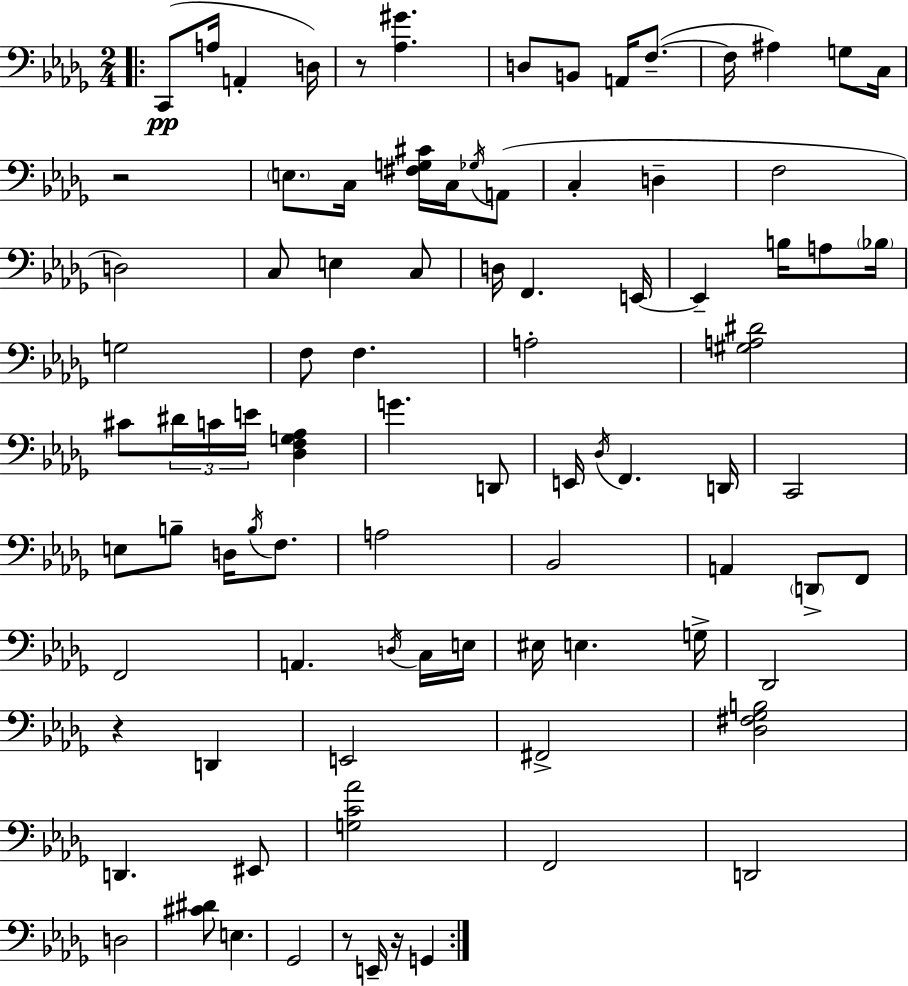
C2/e A3/s A2/q D3/s R/e [Ab3,G#4]/q. D3/e B2/e A2/s F3/e. F3/s A#3/q G3/e C3/s R/h E3/e. C3/s [F#3,G3,C#4]/s C3/s {Gb3/s} A2/e C3/q D3/q F3/h D3/h C3/e E3/q C3/e D3/s F2/q. E2/s E2/q B3/s A3/e Bb3/s G3/h F3/e F3/q. A3/h [G#3,A3,D#4]/h C#4/e 3(D#4/s C4/s E4/s) [Db3,F3,G3,Ab3]/q G4/q. D2/e E2/s {Db3/s} F2/q. D2/s C2/h E3/e B3/e D3/s {B3/s} F3/e. A3/h Bb2/h A2/q D2/e F2/e F2/h A2/q. {D3/s} C3/s E3/s E#3/s E3/q. G3/s Db2/h R/q D2/q E2/h F#2/h [Db3,F#3,Gb3,B3]/h D2/q. E#2/e [G3,C4,Ab4]/h F2/h D2/h D3/h [C#4,D#4]/e E3/q. Gb2/h R/e E2/s R/s G2/q